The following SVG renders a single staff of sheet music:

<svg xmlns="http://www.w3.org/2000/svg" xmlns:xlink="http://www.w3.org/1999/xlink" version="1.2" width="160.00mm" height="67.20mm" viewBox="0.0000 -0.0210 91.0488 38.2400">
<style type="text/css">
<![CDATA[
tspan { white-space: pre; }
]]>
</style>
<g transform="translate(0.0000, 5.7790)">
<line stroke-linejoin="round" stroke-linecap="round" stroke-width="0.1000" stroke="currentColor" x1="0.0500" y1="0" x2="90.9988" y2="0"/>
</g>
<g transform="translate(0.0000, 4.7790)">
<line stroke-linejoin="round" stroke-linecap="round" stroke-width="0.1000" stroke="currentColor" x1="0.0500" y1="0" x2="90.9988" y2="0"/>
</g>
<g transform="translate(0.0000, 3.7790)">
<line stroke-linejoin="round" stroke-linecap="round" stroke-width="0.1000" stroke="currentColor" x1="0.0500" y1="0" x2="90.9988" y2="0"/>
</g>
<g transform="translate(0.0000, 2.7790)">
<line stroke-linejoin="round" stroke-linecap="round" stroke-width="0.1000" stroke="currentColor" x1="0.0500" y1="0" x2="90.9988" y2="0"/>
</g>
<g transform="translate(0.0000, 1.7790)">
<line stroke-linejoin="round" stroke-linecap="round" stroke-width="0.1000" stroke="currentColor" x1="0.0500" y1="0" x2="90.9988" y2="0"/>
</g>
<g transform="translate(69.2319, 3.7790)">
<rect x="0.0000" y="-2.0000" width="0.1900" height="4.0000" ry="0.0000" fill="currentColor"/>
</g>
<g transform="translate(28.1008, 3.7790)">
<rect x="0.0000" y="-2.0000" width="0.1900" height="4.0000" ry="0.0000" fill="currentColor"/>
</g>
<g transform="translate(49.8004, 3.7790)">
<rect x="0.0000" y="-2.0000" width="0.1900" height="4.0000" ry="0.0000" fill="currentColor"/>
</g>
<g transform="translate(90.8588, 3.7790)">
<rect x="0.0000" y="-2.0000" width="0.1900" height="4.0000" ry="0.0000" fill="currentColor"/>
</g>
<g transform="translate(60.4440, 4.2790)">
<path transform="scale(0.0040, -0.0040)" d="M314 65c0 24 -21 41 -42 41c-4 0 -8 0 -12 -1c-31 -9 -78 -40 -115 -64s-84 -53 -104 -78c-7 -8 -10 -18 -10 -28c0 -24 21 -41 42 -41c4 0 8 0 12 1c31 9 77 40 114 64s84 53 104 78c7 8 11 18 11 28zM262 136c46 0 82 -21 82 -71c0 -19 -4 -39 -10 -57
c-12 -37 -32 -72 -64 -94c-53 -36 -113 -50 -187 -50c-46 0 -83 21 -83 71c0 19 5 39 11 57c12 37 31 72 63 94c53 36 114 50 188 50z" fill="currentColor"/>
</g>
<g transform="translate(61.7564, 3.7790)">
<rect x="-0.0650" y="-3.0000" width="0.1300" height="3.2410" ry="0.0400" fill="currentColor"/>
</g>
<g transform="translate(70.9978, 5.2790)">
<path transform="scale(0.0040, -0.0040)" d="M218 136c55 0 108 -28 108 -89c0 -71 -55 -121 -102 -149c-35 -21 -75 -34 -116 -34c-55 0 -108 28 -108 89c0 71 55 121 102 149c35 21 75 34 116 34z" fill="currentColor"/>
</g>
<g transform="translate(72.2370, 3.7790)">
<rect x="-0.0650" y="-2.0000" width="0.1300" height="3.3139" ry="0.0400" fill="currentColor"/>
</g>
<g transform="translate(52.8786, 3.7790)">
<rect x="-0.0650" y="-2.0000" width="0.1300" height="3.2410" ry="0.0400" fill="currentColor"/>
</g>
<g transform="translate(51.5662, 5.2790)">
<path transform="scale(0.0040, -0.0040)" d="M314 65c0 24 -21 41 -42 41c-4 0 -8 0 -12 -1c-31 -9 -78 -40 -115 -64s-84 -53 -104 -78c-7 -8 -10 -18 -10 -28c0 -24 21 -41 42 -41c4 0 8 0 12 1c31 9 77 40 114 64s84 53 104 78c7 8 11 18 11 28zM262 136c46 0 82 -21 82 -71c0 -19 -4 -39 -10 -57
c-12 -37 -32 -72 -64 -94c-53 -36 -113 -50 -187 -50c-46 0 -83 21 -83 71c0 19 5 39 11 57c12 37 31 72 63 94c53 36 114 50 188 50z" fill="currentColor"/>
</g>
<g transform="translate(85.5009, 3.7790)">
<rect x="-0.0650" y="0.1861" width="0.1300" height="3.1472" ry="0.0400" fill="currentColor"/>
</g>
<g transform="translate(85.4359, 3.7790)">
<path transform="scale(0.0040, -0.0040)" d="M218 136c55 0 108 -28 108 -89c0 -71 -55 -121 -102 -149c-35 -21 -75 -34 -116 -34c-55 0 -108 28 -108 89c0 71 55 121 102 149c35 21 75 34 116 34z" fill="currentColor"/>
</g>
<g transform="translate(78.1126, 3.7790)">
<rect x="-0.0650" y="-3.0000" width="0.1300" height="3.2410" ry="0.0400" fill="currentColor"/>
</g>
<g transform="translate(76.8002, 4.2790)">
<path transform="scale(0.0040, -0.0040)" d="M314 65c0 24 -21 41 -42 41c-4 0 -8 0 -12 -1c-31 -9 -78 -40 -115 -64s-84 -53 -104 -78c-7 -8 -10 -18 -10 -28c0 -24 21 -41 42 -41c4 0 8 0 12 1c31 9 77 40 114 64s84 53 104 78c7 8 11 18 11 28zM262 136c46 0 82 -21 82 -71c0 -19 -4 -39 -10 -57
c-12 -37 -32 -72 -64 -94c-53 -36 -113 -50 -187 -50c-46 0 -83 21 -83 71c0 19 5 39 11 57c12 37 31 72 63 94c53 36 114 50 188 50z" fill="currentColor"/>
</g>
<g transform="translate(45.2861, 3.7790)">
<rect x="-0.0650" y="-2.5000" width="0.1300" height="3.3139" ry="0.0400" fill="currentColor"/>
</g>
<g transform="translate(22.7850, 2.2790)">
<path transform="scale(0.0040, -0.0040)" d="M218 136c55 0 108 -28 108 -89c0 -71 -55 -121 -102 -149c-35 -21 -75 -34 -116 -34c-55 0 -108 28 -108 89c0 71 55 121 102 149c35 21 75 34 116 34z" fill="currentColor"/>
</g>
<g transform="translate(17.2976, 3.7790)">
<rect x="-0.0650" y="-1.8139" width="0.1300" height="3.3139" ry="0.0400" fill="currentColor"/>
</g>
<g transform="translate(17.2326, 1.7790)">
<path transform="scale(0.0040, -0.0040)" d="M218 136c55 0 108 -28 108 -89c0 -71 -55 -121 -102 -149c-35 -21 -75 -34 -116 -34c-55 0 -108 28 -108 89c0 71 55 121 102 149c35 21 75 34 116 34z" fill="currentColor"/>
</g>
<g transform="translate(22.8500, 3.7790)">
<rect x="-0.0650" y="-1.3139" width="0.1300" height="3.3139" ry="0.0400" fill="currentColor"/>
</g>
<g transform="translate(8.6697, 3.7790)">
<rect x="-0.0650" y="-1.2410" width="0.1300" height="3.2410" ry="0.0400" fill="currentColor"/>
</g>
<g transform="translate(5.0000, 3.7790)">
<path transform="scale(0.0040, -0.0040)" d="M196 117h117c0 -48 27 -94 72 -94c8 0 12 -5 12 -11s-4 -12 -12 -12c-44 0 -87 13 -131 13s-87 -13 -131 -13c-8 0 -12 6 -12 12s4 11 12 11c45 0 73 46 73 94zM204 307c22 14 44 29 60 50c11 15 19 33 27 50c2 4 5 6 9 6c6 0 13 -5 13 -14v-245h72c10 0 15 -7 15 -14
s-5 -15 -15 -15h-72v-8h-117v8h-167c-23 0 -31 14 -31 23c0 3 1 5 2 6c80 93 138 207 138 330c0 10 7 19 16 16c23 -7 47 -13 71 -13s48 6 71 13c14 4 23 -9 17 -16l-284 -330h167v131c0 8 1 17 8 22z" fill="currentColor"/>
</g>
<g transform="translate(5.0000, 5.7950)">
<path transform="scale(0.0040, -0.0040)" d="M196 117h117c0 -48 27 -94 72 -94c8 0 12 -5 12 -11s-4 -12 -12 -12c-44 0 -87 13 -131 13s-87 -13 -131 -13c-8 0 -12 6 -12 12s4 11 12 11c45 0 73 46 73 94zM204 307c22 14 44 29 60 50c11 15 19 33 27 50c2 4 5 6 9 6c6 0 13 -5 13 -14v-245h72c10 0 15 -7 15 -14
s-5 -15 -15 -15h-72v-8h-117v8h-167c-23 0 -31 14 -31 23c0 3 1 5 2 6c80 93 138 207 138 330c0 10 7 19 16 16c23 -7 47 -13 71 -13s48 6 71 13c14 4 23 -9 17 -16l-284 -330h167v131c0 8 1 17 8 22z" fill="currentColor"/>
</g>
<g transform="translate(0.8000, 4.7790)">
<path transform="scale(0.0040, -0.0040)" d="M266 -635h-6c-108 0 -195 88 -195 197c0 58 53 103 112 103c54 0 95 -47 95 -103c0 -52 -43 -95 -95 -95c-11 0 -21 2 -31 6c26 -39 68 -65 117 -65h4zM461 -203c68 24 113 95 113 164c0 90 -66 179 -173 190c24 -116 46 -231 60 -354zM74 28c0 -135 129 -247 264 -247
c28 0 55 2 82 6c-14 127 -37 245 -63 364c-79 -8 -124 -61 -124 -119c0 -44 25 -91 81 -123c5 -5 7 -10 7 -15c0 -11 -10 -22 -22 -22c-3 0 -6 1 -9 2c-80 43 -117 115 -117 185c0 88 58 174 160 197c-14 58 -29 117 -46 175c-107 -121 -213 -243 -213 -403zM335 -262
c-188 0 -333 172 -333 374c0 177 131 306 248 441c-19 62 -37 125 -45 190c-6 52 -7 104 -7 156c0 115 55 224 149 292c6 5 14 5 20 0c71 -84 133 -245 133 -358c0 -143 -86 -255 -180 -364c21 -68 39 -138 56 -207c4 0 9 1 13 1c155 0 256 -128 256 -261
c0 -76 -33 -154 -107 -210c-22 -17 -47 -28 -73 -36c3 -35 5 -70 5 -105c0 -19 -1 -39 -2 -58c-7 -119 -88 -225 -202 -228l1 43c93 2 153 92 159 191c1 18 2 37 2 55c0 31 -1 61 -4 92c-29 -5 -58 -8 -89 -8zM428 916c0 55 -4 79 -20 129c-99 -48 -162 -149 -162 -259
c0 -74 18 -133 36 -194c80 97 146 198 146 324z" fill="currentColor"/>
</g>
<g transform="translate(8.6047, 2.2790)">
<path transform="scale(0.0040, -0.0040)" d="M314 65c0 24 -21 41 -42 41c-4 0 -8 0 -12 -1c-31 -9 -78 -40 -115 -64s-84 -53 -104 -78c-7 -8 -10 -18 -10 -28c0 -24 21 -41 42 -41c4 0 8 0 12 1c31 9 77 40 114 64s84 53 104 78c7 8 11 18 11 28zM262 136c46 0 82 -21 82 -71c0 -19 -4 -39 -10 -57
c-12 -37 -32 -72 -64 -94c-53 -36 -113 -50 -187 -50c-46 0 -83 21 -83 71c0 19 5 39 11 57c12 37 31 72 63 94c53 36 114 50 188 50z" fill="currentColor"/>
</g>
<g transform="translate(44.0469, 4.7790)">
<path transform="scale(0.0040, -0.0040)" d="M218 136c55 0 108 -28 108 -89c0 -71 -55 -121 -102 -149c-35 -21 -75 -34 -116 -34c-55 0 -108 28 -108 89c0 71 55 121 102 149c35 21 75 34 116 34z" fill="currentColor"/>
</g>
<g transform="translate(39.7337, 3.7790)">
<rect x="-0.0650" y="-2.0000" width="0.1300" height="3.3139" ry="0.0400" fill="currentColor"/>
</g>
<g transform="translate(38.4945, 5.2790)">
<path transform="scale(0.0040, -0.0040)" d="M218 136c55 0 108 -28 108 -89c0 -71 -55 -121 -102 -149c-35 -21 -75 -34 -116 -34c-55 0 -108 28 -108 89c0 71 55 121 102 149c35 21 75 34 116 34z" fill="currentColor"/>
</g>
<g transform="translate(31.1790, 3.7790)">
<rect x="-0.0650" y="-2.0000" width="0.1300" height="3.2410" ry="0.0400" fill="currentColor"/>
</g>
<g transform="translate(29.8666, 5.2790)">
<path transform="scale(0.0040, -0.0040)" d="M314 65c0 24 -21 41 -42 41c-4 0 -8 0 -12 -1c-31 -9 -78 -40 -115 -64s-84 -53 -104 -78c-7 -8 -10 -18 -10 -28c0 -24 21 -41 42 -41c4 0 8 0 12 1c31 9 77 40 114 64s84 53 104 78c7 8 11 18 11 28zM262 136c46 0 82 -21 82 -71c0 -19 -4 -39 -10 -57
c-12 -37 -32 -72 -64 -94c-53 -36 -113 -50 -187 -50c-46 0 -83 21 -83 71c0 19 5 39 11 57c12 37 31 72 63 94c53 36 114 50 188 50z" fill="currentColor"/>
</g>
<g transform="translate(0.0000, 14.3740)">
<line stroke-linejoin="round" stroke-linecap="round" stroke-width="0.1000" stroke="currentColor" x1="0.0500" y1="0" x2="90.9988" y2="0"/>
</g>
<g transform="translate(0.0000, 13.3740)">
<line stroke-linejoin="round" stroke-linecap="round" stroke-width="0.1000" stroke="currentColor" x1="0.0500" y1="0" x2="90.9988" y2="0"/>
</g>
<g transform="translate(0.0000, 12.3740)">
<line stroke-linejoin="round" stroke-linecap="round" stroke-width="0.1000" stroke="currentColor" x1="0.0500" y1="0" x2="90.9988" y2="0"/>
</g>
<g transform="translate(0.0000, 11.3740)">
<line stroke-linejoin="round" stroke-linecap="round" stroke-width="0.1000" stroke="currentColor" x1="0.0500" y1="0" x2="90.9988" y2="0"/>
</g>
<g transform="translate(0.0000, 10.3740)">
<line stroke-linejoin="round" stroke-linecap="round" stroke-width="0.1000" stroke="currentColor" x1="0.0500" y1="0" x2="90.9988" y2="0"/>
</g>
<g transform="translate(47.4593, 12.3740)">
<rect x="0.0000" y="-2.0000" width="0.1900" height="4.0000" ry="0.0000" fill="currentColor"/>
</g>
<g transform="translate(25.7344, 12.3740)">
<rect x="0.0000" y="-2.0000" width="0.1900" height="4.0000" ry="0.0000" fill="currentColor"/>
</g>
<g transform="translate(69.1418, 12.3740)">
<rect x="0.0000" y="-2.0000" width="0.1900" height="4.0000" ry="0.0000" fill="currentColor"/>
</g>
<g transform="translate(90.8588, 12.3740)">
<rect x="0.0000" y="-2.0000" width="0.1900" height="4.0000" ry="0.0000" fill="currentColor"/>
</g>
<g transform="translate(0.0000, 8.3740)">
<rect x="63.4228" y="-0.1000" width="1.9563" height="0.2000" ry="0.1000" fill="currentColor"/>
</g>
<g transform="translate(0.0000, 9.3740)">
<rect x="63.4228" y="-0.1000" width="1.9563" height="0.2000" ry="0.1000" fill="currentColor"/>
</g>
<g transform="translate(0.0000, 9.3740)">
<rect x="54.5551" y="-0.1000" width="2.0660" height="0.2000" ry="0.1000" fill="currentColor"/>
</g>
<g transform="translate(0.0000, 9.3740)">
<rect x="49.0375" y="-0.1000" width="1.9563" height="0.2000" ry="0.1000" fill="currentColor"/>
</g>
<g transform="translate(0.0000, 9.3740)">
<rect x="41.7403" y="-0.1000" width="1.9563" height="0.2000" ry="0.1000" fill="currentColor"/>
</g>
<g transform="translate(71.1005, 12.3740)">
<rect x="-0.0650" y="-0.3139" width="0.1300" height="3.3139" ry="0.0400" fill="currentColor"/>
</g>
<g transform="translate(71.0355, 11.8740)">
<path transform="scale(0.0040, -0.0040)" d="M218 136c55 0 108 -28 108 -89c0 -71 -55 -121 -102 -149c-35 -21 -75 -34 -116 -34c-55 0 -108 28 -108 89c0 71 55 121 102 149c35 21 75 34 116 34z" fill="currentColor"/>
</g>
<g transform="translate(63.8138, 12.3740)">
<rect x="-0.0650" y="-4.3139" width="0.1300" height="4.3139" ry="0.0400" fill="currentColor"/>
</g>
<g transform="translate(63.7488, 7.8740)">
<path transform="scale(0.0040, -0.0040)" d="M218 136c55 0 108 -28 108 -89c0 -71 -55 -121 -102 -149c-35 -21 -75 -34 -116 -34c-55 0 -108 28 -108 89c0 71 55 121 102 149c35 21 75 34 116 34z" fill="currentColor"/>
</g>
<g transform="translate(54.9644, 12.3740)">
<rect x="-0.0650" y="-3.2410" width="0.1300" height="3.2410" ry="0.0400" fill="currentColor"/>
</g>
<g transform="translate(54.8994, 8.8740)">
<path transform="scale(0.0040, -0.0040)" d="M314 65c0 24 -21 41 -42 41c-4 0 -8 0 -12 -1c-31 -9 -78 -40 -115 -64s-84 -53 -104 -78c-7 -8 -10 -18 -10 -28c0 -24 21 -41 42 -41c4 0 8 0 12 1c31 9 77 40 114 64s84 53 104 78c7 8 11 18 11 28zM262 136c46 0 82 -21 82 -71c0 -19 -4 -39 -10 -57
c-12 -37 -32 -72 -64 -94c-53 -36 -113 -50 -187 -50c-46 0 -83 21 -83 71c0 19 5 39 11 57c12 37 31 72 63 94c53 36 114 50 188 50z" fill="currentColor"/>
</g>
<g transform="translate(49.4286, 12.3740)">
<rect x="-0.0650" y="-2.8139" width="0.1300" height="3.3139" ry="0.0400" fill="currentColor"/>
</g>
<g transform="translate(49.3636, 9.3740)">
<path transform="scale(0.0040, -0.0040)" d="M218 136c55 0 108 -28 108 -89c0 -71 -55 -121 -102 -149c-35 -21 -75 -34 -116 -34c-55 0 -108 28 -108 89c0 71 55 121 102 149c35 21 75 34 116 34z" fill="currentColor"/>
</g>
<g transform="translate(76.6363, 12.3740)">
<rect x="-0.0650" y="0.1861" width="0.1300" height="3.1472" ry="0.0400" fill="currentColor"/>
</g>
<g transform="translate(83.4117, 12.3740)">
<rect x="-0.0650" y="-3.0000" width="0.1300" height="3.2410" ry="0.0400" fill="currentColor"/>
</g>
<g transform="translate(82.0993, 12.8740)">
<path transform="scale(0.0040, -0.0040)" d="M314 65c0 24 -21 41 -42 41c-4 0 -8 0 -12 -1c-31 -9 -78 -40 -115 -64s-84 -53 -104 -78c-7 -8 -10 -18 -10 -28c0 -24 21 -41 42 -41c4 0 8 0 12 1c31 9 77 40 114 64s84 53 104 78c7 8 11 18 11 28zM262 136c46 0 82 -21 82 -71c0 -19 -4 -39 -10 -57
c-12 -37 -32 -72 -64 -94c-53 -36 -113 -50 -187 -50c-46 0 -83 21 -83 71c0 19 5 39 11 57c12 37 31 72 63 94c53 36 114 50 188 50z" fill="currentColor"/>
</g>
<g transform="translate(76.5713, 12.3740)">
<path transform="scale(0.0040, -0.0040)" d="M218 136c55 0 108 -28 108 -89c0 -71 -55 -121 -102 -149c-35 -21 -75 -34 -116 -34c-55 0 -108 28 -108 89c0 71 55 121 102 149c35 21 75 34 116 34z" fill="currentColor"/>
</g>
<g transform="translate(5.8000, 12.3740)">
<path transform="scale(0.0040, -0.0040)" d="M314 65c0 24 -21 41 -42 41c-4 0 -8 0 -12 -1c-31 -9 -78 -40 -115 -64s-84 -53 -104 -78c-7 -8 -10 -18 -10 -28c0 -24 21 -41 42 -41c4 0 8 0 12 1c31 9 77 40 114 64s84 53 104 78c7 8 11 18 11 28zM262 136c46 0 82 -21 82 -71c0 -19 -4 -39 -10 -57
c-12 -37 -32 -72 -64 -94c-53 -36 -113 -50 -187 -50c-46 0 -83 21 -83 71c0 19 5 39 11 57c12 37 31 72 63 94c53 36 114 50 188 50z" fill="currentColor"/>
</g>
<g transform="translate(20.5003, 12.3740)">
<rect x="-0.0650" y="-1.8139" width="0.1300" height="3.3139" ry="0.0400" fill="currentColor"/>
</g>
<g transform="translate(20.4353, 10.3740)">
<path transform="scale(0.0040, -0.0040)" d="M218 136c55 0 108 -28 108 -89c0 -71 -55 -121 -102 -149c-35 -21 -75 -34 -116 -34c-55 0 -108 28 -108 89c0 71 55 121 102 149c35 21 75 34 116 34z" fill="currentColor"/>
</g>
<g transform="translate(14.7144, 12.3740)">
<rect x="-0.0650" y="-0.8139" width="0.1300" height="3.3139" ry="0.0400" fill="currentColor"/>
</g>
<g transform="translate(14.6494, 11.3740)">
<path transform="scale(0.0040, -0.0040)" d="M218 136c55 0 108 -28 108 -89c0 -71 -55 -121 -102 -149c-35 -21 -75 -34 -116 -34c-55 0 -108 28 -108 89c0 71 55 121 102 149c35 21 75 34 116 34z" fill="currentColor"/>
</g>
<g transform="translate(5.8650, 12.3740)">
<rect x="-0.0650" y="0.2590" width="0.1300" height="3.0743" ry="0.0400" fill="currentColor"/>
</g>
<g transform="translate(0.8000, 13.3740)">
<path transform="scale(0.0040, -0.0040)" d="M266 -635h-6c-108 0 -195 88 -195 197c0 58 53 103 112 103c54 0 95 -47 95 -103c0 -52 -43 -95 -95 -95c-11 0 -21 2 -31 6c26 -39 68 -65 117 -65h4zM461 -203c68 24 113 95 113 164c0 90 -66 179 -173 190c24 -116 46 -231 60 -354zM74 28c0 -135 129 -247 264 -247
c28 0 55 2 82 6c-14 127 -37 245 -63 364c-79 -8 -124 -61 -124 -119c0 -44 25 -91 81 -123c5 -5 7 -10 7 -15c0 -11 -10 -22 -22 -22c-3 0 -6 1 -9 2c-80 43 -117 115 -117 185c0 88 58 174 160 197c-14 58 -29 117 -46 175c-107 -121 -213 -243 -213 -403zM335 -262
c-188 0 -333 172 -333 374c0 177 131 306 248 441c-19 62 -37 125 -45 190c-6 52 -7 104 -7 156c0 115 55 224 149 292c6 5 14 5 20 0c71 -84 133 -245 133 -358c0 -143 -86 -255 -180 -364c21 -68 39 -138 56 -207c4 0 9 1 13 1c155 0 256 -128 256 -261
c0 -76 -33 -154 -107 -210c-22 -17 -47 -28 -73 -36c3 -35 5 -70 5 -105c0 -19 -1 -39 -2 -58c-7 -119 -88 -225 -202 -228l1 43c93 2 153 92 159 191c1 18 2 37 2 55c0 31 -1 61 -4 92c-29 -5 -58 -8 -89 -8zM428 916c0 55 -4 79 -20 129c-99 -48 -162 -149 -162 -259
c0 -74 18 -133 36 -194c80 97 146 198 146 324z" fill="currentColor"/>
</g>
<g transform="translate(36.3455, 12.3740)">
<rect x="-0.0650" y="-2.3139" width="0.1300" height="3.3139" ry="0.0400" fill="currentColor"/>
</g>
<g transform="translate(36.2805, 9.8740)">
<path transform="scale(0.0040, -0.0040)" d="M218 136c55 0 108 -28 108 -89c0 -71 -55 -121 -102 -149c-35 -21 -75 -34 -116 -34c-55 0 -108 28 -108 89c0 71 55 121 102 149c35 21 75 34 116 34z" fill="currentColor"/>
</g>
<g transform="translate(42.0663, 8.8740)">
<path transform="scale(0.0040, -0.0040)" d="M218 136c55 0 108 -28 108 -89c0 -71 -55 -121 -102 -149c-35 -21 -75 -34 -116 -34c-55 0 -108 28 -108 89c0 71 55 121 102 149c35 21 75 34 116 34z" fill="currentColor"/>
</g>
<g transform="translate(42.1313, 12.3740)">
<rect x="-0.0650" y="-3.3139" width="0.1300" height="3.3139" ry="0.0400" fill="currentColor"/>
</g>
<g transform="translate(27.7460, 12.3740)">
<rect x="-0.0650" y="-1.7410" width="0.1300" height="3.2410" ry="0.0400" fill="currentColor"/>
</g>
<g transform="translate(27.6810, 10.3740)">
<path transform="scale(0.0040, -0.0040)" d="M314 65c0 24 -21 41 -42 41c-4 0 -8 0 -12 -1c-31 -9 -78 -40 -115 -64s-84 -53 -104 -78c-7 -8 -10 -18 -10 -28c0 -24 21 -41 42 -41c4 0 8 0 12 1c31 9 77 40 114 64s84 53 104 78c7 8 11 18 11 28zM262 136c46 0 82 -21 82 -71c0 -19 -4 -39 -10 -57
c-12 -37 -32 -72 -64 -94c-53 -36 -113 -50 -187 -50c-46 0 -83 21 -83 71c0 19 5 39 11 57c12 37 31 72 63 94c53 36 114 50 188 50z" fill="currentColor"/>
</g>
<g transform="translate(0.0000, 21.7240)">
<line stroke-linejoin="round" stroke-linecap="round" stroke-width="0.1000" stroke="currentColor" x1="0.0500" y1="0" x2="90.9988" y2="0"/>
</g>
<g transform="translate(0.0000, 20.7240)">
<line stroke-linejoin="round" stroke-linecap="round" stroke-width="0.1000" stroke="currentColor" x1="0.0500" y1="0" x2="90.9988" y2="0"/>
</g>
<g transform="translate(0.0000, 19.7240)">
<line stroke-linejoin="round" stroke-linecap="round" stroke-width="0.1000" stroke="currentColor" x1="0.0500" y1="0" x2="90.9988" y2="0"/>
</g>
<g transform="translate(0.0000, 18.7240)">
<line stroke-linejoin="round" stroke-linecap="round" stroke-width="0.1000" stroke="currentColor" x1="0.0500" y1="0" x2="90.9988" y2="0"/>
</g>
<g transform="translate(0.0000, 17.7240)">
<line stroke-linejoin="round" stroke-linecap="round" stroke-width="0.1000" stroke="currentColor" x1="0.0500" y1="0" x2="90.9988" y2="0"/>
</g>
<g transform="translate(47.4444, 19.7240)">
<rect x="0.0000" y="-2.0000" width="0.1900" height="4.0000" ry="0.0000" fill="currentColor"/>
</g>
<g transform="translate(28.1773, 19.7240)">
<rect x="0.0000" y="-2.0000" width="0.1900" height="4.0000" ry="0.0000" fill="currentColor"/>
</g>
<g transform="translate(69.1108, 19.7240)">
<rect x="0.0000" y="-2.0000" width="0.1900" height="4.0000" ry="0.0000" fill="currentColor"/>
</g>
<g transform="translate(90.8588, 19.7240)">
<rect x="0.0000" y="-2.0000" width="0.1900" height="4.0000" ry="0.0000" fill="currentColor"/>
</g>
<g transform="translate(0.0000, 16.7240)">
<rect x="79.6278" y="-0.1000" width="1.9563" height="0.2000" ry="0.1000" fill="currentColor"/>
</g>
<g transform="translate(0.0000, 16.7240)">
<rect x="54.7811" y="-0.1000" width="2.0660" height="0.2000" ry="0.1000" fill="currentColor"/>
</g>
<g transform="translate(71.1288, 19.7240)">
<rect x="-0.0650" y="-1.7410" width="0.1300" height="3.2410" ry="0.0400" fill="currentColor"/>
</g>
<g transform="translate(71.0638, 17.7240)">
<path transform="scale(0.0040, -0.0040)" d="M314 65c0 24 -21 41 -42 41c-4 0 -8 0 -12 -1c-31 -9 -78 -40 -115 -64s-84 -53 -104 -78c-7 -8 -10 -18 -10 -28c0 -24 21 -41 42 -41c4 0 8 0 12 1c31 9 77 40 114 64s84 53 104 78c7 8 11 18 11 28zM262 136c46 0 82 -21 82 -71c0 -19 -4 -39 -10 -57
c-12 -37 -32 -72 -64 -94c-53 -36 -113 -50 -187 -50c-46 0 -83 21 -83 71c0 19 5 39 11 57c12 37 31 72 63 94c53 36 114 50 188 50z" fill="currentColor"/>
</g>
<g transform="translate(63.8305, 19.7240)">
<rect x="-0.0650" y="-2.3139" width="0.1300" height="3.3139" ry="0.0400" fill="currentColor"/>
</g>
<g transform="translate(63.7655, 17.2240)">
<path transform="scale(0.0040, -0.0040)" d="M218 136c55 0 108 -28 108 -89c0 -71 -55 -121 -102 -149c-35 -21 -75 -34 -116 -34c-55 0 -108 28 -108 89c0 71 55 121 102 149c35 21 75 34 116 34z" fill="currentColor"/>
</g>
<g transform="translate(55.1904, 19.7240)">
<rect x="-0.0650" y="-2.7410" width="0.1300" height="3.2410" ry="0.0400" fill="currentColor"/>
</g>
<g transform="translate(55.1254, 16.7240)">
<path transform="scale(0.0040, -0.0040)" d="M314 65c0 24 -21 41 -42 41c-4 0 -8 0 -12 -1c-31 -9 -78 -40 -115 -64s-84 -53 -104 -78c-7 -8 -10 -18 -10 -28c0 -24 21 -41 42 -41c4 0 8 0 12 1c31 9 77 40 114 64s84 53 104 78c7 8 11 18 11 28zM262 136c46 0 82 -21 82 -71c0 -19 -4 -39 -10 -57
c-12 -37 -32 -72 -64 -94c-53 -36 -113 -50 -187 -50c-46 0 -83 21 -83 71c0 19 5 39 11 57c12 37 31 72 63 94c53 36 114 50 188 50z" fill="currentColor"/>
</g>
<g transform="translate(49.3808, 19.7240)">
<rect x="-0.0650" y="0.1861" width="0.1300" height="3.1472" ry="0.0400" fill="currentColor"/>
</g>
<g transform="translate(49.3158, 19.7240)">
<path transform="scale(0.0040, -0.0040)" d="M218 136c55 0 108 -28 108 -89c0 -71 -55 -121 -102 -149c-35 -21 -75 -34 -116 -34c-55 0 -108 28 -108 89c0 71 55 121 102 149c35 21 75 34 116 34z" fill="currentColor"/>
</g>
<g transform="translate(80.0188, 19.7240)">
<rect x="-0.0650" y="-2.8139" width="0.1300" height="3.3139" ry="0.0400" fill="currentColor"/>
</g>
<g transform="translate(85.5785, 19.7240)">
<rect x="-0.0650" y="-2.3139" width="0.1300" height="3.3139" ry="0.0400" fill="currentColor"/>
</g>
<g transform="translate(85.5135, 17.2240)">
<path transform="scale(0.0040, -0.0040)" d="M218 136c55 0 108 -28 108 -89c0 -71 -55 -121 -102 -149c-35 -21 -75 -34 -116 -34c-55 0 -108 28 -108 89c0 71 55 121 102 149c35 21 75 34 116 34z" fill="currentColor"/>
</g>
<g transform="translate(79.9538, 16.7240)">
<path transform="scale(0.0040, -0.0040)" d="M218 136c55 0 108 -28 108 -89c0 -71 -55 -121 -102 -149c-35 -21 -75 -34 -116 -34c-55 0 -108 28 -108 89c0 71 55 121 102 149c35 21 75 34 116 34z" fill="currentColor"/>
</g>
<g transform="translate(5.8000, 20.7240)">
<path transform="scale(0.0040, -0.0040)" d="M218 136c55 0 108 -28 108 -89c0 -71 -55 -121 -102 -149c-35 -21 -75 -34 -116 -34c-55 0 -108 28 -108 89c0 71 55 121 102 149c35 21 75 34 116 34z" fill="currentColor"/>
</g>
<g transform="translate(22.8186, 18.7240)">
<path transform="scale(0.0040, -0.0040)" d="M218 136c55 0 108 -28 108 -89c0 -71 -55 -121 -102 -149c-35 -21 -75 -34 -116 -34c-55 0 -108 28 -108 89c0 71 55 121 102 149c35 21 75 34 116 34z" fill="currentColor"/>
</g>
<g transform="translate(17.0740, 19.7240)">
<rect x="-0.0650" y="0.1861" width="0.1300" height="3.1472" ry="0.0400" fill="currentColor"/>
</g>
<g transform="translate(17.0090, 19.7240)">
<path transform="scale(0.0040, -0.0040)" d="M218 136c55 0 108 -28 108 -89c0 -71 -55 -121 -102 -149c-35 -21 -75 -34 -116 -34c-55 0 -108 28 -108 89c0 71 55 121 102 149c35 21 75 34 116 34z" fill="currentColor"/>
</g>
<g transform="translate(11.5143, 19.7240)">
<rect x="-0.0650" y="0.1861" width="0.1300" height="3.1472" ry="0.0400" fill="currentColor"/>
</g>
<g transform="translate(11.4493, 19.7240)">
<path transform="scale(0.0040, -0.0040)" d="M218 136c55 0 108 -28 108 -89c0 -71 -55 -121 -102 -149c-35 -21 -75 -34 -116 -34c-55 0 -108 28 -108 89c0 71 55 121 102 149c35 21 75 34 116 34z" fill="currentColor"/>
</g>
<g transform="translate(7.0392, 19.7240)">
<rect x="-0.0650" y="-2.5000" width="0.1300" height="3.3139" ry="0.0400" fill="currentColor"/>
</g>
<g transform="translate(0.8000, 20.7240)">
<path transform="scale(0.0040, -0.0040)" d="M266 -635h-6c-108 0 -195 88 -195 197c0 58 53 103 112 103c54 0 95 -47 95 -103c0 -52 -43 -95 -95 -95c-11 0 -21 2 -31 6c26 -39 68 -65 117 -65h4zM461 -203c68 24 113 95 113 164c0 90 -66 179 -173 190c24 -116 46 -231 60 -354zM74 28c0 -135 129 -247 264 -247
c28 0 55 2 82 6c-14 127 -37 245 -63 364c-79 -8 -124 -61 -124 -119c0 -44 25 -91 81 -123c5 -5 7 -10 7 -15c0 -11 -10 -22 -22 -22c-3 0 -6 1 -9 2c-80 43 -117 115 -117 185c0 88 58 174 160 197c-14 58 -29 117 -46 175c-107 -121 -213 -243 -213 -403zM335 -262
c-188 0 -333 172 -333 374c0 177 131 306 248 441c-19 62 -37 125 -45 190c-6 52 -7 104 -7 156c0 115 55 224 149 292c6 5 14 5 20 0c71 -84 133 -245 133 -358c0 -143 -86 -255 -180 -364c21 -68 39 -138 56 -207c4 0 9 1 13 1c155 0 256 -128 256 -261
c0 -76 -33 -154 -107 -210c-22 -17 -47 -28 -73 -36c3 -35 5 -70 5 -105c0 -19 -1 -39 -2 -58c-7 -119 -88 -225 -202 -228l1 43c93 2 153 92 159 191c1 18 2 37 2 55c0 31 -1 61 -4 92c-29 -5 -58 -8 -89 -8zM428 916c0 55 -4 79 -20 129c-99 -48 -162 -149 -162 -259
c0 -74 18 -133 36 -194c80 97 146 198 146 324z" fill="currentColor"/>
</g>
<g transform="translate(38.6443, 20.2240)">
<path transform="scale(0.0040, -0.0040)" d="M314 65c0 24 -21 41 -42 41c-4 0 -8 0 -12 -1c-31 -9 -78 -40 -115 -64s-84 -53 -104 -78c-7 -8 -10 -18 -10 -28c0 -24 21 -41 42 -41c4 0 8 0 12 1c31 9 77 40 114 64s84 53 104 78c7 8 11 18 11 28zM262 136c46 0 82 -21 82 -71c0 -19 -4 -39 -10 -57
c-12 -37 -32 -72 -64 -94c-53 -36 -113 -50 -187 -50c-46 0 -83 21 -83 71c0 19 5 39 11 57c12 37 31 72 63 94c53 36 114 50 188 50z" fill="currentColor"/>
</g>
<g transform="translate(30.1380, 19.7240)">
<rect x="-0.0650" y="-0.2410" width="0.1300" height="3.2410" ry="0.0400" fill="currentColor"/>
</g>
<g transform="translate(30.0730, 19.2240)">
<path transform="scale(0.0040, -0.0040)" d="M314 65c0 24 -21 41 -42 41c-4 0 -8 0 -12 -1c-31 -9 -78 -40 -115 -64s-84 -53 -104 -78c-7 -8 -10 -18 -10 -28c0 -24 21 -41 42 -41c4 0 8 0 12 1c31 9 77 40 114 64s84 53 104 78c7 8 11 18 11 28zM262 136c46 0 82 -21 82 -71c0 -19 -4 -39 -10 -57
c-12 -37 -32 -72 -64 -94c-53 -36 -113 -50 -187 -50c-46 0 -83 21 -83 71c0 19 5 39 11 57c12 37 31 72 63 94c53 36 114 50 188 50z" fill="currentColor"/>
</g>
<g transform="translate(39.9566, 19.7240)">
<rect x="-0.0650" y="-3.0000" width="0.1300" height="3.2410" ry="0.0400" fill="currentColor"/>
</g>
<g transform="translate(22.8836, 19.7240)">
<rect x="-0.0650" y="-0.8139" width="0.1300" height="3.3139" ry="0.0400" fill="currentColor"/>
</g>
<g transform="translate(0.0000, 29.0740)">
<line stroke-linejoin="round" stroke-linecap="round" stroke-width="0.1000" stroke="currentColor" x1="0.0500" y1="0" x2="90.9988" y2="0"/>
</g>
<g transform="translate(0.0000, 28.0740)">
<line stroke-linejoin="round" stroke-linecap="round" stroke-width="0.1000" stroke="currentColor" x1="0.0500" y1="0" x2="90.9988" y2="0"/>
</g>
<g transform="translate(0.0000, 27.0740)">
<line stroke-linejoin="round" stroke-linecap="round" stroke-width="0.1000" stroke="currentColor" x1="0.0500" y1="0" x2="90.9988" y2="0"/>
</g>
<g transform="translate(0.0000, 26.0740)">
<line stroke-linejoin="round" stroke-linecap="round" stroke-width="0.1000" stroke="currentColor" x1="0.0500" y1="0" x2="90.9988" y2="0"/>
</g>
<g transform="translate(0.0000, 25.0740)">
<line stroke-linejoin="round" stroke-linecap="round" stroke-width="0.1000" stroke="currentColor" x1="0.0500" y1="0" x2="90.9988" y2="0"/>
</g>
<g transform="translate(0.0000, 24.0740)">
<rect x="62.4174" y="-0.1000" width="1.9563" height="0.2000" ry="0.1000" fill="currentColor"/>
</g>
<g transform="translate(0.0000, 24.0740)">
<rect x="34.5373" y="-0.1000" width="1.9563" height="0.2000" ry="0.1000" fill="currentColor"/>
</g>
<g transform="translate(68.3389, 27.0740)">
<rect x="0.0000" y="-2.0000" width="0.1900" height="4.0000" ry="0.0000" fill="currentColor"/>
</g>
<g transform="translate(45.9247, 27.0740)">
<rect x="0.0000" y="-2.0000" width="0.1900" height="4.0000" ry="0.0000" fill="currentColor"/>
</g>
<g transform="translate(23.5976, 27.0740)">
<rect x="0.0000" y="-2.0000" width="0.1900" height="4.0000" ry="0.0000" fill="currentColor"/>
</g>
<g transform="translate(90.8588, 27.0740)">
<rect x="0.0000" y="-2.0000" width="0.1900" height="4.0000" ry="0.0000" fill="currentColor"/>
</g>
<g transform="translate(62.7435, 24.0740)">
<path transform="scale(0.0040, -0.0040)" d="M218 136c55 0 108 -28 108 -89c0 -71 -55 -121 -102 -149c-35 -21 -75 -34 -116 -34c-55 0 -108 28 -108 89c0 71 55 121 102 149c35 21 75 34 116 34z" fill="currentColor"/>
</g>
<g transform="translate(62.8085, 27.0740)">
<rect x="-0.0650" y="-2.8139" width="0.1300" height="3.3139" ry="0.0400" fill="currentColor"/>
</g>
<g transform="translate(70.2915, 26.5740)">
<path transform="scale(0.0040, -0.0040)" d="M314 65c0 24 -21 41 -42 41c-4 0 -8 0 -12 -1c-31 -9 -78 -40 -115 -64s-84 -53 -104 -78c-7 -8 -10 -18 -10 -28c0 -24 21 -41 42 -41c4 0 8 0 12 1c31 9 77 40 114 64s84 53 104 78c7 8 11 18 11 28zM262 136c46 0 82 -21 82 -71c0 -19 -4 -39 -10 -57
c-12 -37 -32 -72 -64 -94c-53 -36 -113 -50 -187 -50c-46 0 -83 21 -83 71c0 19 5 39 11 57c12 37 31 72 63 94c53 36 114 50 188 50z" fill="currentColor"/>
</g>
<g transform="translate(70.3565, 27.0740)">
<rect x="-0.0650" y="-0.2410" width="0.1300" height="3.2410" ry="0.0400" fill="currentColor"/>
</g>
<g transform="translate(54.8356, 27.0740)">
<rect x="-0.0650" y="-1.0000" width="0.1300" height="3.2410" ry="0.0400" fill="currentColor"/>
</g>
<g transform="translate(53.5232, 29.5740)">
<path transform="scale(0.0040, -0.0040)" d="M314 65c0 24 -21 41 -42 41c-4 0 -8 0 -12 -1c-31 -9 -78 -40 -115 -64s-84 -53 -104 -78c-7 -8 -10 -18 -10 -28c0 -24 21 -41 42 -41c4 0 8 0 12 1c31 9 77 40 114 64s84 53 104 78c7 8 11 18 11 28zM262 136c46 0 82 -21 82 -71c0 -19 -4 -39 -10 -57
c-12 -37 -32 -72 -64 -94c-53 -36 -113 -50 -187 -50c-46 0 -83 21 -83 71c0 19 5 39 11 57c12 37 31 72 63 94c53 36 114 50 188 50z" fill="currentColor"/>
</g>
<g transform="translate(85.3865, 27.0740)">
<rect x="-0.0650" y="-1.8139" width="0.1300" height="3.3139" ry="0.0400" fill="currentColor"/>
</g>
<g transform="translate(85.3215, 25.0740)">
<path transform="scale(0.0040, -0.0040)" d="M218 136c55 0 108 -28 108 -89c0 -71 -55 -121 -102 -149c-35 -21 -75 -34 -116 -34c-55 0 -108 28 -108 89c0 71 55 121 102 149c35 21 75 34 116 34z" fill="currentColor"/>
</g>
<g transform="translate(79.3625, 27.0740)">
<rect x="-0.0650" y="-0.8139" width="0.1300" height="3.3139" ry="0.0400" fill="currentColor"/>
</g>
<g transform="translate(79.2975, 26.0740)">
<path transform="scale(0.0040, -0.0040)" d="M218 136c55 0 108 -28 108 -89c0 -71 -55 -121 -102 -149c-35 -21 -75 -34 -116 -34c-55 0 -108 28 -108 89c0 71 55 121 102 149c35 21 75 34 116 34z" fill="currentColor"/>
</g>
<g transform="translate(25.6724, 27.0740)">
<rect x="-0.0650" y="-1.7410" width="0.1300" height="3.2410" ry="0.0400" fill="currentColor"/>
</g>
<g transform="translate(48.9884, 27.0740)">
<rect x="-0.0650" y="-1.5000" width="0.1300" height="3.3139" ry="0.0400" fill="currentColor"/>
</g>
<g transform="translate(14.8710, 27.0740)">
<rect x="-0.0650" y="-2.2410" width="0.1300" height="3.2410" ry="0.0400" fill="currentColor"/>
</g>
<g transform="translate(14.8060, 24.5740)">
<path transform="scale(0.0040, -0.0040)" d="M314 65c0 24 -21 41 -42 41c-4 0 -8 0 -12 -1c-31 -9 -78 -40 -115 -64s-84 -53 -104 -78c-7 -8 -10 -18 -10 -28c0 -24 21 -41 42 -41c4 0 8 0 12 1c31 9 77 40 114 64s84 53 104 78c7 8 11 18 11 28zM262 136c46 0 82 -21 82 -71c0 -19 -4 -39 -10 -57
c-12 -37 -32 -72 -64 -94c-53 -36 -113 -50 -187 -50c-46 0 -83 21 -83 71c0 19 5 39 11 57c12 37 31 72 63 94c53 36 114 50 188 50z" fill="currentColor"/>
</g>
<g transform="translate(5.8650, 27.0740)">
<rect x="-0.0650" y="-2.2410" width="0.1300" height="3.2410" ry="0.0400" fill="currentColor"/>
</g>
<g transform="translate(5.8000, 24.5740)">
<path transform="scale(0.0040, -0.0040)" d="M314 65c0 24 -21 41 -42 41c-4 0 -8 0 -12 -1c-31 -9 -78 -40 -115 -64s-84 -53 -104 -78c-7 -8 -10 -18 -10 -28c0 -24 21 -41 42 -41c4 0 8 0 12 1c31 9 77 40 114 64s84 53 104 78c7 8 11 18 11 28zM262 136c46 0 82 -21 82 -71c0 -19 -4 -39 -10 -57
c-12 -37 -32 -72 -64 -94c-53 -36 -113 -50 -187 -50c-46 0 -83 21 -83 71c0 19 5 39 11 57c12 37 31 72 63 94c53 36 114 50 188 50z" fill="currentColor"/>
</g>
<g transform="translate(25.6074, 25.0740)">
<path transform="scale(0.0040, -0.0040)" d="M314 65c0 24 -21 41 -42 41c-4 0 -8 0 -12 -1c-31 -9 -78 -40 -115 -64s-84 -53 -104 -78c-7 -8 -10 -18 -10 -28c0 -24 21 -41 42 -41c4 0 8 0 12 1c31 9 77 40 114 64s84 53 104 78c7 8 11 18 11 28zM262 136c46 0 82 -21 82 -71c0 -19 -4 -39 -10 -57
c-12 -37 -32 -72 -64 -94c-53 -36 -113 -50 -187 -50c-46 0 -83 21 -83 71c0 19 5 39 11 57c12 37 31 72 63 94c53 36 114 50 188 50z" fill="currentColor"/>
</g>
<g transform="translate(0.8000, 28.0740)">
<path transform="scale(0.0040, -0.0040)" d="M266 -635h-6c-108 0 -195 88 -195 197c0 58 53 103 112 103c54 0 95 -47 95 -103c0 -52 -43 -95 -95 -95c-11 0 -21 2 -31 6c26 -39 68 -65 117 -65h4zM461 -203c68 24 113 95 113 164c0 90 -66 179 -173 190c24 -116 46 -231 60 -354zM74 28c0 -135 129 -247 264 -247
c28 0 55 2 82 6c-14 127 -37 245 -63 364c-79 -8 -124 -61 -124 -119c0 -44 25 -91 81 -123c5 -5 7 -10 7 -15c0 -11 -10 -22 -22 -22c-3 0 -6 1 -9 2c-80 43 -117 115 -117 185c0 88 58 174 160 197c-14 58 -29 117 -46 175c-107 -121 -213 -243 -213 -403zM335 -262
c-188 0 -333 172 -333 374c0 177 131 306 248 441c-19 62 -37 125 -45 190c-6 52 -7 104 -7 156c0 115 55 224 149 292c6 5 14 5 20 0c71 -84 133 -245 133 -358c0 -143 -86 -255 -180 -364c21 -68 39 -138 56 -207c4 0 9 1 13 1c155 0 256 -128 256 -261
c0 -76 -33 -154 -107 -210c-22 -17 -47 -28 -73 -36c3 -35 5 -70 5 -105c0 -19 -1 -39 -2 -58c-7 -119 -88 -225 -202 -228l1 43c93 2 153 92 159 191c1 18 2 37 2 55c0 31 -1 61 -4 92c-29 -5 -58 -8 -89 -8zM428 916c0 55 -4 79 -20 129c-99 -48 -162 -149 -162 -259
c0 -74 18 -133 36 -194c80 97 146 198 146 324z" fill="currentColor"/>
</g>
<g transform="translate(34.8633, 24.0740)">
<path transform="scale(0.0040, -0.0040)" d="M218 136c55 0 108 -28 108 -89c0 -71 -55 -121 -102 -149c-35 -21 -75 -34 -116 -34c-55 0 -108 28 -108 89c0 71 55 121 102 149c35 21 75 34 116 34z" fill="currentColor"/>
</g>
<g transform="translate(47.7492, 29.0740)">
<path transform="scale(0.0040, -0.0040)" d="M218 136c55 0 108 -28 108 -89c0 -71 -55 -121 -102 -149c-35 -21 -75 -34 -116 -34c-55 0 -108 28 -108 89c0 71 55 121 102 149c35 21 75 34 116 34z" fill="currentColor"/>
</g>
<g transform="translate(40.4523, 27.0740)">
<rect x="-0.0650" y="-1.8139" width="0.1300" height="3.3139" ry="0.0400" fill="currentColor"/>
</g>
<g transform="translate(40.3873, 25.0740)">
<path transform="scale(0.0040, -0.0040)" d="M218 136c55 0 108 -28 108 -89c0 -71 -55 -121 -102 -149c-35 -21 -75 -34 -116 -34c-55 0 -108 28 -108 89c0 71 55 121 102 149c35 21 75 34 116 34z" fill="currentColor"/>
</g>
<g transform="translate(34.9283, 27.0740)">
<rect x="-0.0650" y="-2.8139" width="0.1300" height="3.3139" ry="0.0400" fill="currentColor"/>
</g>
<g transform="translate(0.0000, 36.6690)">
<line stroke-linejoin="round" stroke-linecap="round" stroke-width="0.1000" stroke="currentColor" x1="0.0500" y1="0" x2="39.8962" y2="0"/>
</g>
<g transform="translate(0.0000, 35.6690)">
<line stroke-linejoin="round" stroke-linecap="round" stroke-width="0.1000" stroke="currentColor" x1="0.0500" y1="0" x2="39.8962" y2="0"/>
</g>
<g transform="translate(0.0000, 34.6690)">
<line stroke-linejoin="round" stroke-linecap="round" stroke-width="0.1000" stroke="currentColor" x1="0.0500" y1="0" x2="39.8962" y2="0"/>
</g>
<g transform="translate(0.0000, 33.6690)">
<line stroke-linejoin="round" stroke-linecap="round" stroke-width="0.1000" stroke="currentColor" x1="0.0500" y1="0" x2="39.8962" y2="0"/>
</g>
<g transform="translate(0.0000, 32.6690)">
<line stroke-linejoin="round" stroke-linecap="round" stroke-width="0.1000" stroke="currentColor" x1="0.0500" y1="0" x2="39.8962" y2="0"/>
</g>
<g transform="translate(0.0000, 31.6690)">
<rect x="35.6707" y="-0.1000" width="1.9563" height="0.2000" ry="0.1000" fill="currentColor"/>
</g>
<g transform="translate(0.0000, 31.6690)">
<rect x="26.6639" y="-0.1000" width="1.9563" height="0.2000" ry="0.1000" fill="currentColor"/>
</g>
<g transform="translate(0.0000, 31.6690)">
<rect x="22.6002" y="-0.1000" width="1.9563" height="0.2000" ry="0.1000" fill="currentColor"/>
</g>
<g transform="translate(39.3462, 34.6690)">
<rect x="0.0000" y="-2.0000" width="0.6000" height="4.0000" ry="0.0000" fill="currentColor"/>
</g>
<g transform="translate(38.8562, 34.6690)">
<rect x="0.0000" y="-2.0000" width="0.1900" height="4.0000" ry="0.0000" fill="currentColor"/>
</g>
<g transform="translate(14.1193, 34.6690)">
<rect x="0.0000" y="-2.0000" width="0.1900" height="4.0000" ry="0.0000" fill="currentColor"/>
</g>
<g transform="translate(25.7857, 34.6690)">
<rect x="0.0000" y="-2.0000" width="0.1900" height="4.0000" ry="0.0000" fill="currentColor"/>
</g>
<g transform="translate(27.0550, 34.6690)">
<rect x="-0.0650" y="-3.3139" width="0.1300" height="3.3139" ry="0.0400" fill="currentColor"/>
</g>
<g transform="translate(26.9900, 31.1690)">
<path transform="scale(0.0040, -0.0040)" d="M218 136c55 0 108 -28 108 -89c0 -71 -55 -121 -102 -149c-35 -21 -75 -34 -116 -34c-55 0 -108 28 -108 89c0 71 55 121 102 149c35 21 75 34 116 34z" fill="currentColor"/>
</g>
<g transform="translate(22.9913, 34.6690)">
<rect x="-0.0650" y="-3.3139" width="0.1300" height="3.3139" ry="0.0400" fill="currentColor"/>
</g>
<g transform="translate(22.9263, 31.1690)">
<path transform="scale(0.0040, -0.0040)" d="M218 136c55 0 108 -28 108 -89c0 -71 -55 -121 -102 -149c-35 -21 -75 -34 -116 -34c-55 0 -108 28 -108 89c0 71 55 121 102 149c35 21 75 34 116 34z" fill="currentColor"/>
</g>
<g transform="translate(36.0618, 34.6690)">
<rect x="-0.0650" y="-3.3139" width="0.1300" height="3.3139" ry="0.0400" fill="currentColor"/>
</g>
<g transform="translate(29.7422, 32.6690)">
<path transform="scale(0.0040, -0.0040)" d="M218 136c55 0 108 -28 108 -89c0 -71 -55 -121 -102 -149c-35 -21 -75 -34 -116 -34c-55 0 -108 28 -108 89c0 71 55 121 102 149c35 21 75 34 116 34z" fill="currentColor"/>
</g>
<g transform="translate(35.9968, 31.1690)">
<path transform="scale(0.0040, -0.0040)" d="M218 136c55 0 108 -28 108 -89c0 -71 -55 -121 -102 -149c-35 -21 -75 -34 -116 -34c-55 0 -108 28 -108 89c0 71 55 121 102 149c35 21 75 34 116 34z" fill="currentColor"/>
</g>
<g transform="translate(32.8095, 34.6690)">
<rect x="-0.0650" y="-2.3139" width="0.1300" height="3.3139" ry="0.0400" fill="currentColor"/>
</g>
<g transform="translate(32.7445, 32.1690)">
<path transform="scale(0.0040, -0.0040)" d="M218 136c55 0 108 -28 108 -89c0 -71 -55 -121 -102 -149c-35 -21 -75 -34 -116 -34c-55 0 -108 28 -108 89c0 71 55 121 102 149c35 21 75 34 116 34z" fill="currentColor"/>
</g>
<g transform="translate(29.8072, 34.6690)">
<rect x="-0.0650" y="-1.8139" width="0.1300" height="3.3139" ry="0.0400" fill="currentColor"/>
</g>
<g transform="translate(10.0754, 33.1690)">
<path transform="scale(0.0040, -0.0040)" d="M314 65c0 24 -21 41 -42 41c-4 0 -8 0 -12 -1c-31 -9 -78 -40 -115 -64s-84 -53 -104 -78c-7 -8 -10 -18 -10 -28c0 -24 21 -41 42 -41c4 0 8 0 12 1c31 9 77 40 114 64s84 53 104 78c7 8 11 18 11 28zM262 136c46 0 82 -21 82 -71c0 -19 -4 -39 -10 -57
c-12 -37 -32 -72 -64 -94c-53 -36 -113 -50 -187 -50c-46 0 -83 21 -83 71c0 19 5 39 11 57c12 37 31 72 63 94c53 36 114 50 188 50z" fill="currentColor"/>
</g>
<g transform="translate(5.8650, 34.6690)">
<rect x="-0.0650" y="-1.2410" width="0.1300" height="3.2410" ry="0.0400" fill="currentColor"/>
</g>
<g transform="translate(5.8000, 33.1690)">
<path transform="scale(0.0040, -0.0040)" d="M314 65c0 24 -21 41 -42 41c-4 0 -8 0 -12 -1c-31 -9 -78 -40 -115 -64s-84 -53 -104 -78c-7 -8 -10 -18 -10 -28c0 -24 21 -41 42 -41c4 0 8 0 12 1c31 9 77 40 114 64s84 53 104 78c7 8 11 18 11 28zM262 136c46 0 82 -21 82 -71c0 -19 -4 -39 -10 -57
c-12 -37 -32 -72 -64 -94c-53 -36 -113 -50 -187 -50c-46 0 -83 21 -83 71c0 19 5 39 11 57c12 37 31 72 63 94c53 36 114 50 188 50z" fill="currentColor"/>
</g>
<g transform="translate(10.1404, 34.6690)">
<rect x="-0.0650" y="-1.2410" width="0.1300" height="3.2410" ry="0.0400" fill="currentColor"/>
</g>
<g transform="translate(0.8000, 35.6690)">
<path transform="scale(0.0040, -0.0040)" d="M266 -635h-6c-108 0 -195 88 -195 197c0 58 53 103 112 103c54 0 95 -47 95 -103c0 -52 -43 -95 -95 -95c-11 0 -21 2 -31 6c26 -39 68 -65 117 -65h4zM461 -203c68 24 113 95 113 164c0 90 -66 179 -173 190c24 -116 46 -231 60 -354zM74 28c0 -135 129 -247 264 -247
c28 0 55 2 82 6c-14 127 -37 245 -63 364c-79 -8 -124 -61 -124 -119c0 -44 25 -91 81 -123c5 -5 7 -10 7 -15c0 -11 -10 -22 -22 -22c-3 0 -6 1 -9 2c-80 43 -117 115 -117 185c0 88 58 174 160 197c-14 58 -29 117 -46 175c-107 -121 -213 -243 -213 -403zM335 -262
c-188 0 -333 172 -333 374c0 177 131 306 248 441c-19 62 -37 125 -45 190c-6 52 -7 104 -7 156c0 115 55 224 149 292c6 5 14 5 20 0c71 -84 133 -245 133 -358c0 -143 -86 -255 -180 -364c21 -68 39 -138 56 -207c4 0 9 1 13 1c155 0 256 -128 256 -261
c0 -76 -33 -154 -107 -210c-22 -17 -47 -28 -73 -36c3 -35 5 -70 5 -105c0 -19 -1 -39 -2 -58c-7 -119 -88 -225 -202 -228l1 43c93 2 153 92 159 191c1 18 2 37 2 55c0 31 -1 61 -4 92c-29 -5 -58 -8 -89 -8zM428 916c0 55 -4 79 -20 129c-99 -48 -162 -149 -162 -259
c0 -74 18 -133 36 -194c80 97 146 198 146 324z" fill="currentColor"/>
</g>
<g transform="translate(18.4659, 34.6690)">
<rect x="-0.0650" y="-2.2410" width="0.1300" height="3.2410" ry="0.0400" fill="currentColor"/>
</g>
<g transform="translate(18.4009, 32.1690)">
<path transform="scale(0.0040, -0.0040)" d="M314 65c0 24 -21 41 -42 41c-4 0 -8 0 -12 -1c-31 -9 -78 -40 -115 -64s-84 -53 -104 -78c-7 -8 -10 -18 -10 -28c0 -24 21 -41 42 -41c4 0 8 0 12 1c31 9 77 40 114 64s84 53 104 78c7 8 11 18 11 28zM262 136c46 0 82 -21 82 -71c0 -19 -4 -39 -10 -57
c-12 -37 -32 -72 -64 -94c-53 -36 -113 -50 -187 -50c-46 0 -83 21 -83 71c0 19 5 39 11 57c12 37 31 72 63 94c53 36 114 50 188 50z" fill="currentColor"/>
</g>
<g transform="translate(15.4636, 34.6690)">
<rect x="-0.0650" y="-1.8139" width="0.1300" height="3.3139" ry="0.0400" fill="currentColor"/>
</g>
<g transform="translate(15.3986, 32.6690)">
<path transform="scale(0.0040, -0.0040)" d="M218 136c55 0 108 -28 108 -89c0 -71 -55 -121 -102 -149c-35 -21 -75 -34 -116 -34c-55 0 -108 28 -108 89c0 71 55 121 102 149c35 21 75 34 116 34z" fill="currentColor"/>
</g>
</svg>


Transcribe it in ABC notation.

X:1
T:
M:4/4
L:1/8
K:C
e4 f2 e2 | F4 F2 G2 | F4 A4 | F2 A4 B2 |
B4 d2 f2 | f4 g2 b2 | a2 b4 d'2 | c2 B2 A4 |
G2 B2 B2 d2 | c4 A4 | B2 a4 g2 | f4 a2 g2 |
g4 g4 | f4 a2 f2 | E2 D4 a2 | c4 d2 f2 |
e4 e4 | f2 g4 b2 | b2 f2 g2 b2 |]